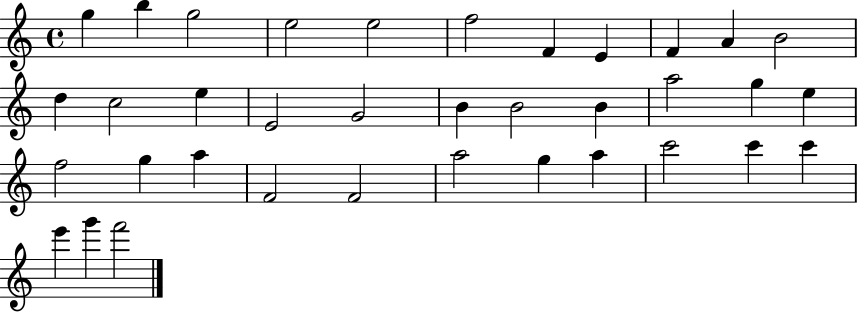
{
  \clef treble
  \time 4/4
  \defaultTimeSignature
  \key c \major
  g''4 b''4 g''2 | e''2 e''2 | f''2 f'4 e'4 | f'4 a'4 b'2 | \break d''4 c''2 e''4 | e'2 g'2 | b'4 b'2 b'4 | a''2 g''4 e''4 | \break f''2 g''4 a''4 | f'2 f'2 | a''2 g''4 a''4 | c'''2 c'''4 c'''4 | \break e'''4 g'''4 f'''2 | \bar "|."
}